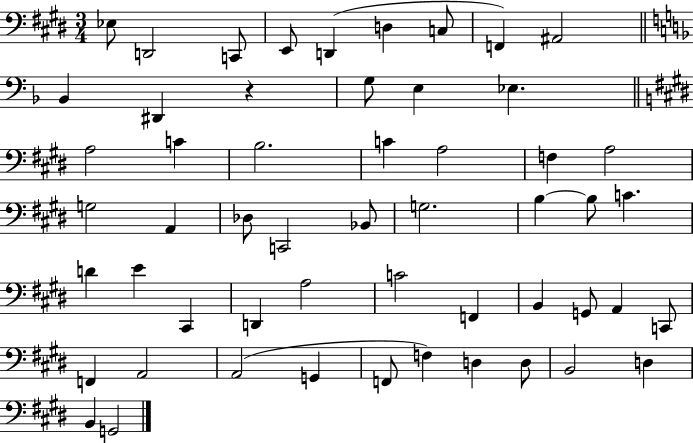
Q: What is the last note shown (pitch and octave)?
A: G2